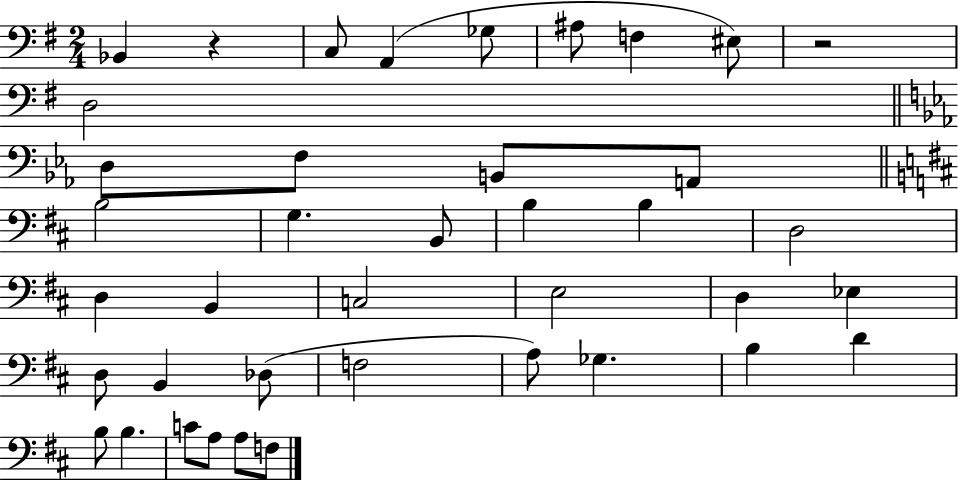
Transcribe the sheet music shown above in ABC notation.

X:1
T:
M:2/4
L:1/8
K:G clef=bass
_B,,2 z2 | C, (A,,2 _G, | ^A, =F,2 ^E,) | z4 |
D,4 ||
K:Cm clef=bass
D, F, =B,, =A,, ||
K:Bm clef=bass
B,4 | G,3 B,, | B,2 B,2 | D,4 |
D,2 B,,2 | =C,4 | E,4 | D,2 _E,2 |
D, B,,2 (_D, | =F,4 | A,) _G,3 | B,2 D2 |
B, B,3 | =C A, A, =F, |]